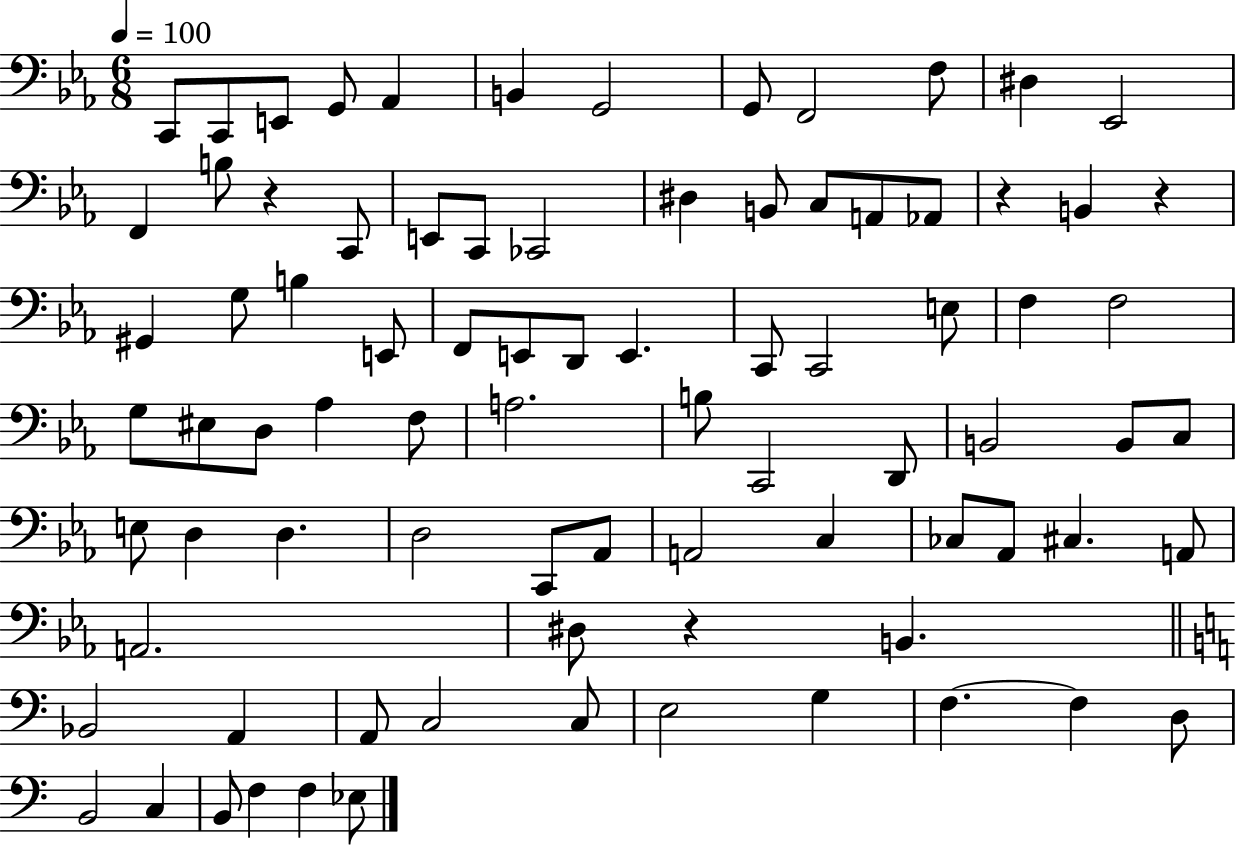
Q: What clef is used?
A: bass